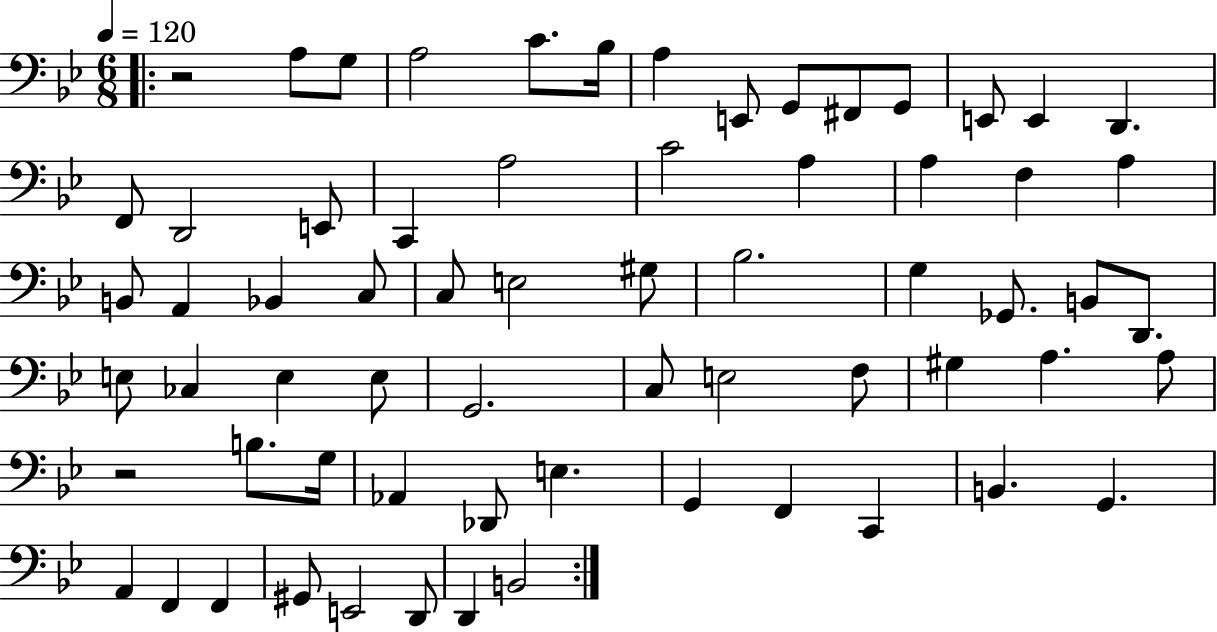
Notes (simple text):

R/h A3/e G3/e A3/h C4/e. Bb3/s A3/q E2/e G2/e F#2/e G2/e E2/e E2/q D2/q. F2/e D2/h E2/e C2/q A3/h C4/h A3/q A3/q F3/q A3/q B2/e A2/q Bb2/q C3/e C3/e E3/h G#3/e Bb3/h. G3/q Gb2/e. B2/e D2/e. E3/e Cb3/q E3/q E3/e G2/h. C3/e E3/h F3/e G#3/q A3/q. A3/e R/h B3/e. G3/s Ab2/q Db2/e E3/q. G2/q F2/q C2/q B2/q. G2/q. A2/q F2/q F2/q G#2/e E2/h D2/e D2/q B2/h